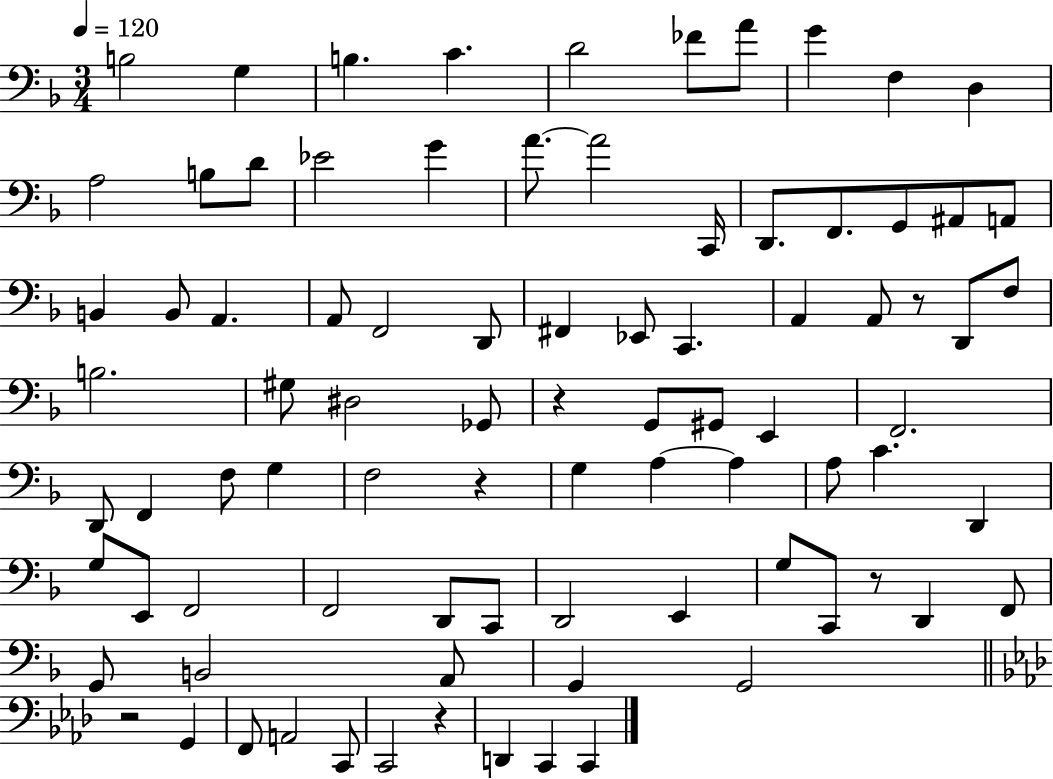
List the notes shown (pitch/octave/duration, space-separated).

B3/h G3/q B3/q. C4/q. D4/h Fb4/e A4/e G4/q F3/q D3/q A3/h B3/e D4/e Eb4/h G4/q A4/e. A4/h C2/s D2/e. F2/e. G2/e A#2/e A2/e B2/q B2/e A2/q. A2/e F2/h D2/e F#2/q Eb2/e C2/q. A2/q A2/e R/e D2/e F3/e B3/h. G#3/e D#3/h Gb2/e R/q G2/e G#2/e E2/q F2/h. D2/e F2/q F3/e G3/q F3/h R/q G3/q A3/q A3/q A3/e C4/q. D2/q G3/e E2/e F2/h F2/h D2/e C2/e D2/h E2/q G3/e C2/e R/e D2/q F2/e G2/e B2/h A2/e G2/q G2/h R/h G2/q F2/e A2/h C2/e C2/h R/q D2/q C2/q C2/q